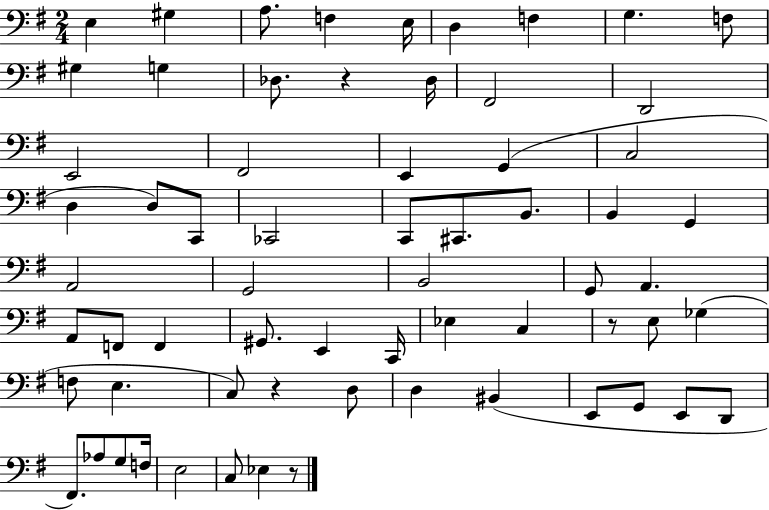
X:1
T:
M:2/4
L:1/8
K:G clef=bass
E,2 ^G,2 | A,3/2 =F,2 E,/2 | D,2 =F,2 | G,3 =F, |
^G,2 =G,2 | _D,3/2 z2 _D,/2 | F,,4 | D,,4 |
E,,4 | F,,4 | E,,2 (G,,2 | C,4 |
D,2 D,) C,, | _C,,4 | C,, ^C,,3/2 B,,3/2 | B,,2 G,,2 |
A,,4 | G,,4 | B,,4 | G,, A,,3 |
A,, =F,, =F,,2 | ^G,,3/2 E,,2 C,,/2 | _E,2 C,2 | z E, (_G,2 |
=F, E,3 | C,) z2 D, | D,2 (^B,,2 | E,, G,, E,, D,, |
F,,3/2) _A, G, =F,/2 | E,4 | C, _E,2 z |]